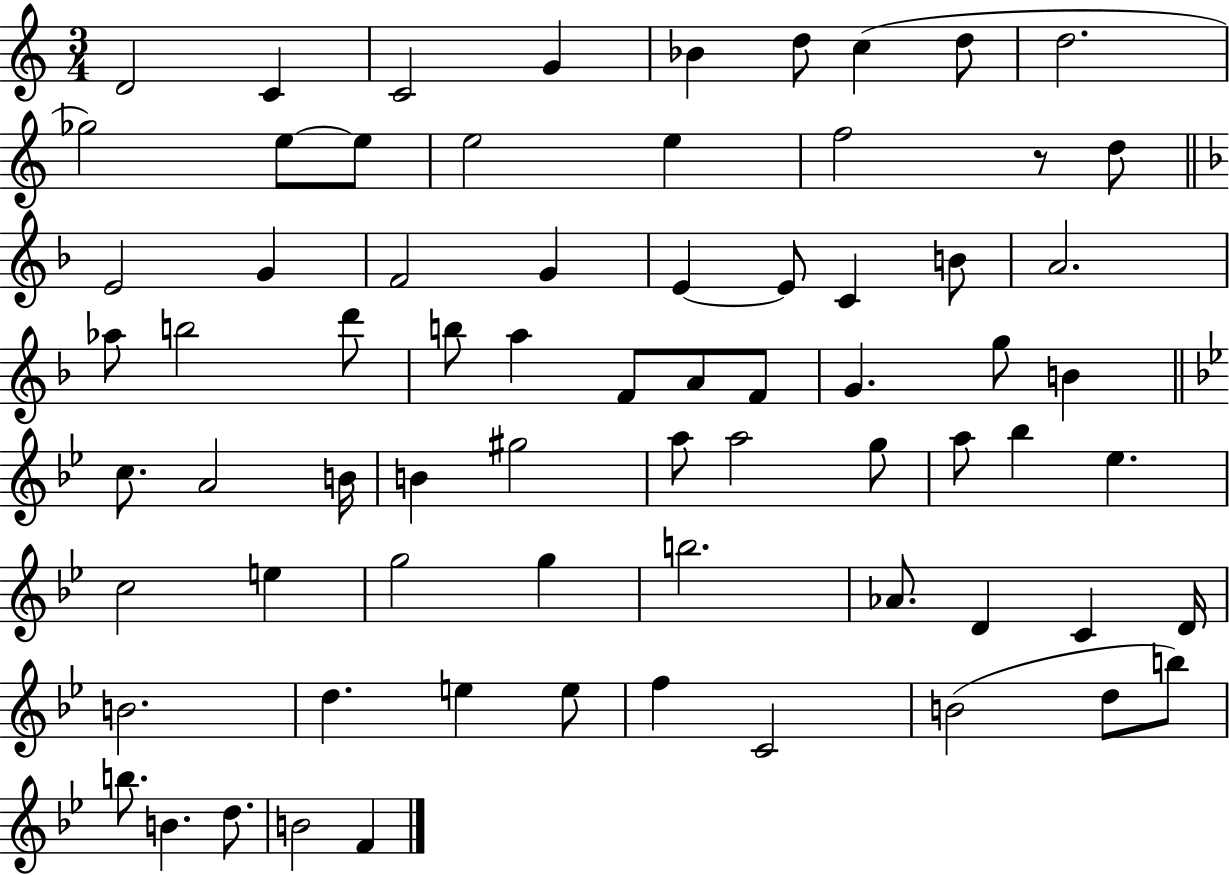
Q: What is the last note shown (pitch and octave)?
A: F4